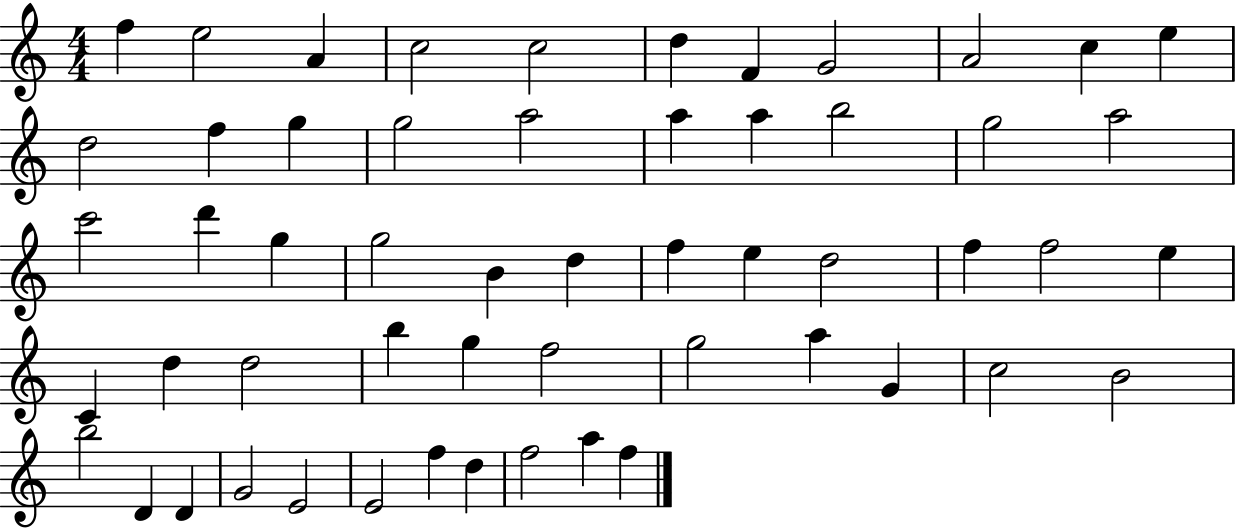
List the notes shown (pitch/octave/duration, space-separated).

F5/q E5/h A4/q C5/h C5/h D5/q F4/q G4/h A4/h C5/q E5/q D5/h F5/q G5/q G5/h A5/h A5/q A5/q B5/h G5/h A5/h C6/h D6/q G5/q G5/h B4/q D5/q F5/q E5/q D5/h F5/q F5/h E5/q C4/q D5/q D5/h B5/q G5/q F5/h G5/h A5/q G4/q C5/h B4/h B5/h D4/q D4/q G4/h E4/h E4/h F5/q D5/q F5/h A5/q F5/q